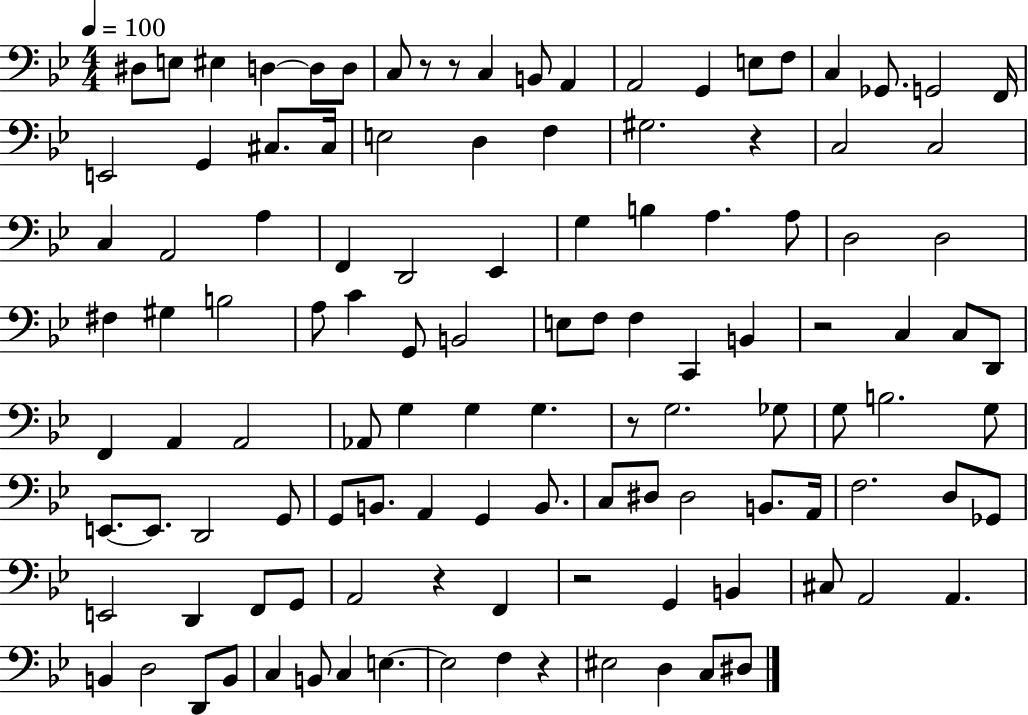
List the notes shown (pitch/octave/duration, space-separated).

D#3/e E3/e E#3/q D3/q D3/e D3/e C3/e R/e R/e C3/q B2/e A2/q A2/h G2/q E3/e F3/e C3/q Gb2/e. G2/h F2/s E2/h G2/q C#3/e. C#3/s E3/h D3/q F3/q G#3/h. R/q C3/h C3/h C3/q A2/h A3/q F2/q D2/h Eb2/q G3/q B3/q A3/q. A3/e D3/h D3/h F#3/q G#3/q B3/h A3/e C4/q G2/e B2/h E3/e F3/e F3/q C2/q B2/q R/h C3/q C3/e D2/e F2/q A2/q A2/h Ab2/e G3/q G3/q G3/q. R/e G3/h. Gb3/e G3/e B3/h. G3/e E2/e. E2/e. D2/h G2/e G2/e B2/e. A2/q G2/q B2/e. C3/e D#3/e D#3/h B2/e. A2/s F3/h. D3/e Gb2/e E2/h D2/q F2/e G2/e A2/h R/q F2/q R/h G2/q B2/q C#3/e A2/h A2/q. B2/q D3/h D2/e B2/e C3/q B2/e C3/q E3/q. E3/h F3/q R/q E#3/h D3/q C3/e D#3/e